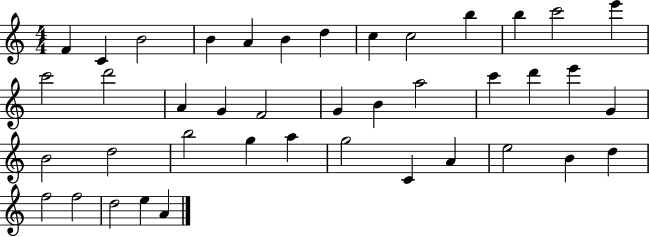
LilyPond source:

{
  \clef treble
  \numericTimeSignature
  \time 4/4
  \key c \major
  f'4 c'4 b'2 | b'4 a'4 b'4 d''4 | c''4 c''2 b''4 | b''4 c'''2 e'''4 | \break c'''2 d'''2 | a'4 g'4 f'2 | g'4 b'4 a''2 | c'''4 d'''4 e'''4 g'4 | \break b'2 d''2 | b''2 g''4 a''4 | g''2 c'4 a'4 | e''2 b'4 d''4 | \break f''2 f''2 | d''2 e''4 a'4 | \bar "|."
}